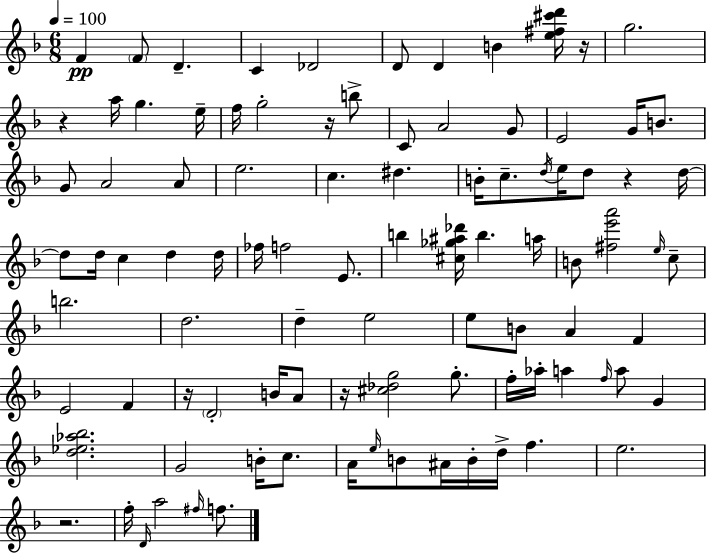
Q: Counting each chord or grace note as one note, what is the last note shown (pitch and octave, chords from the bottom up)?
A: F5